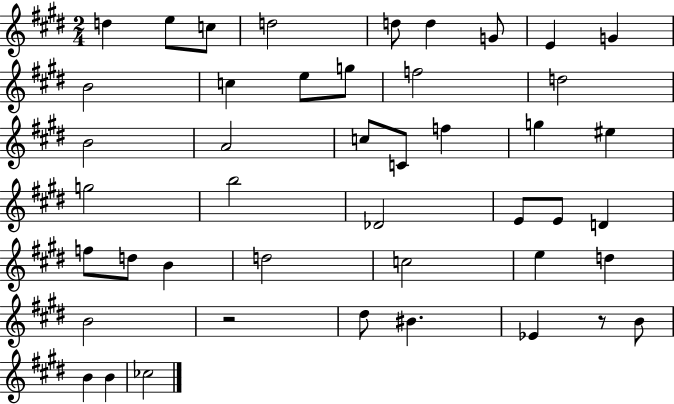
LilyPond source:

{
  \clef treble
  \numericTimeSignature
  \time 2/4
  \key e \major
  d''4 e''8 c''8 | d''2 | d''8 d''4 g'8 | e'4 g'4 | \break b'2 | c''4 e''8 g''8 | f''2 | d''2 | \break b'2 | a'2 | c''8 c'8 f''4 | g''4 eis''4 | \break g''2 | b''2 | des'2 | e'8 e'8 d'4 | \break f''8 d''8 b'4 | d''2 | c''2 | e''4 d''4 | \break b'2 | r2 | dis''8 bis'4. | ees'4 r8 b'8 | \break b'4 b'4 | ces''2 | \bar "|."
}